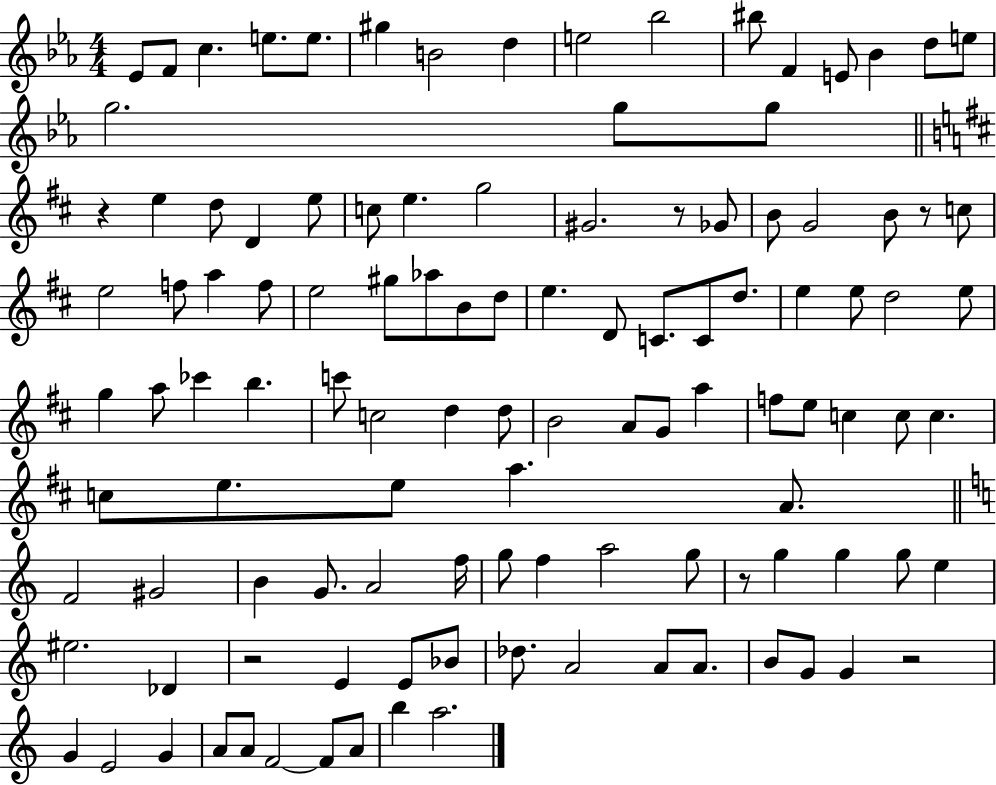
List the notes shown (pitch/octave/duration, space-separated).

Eb4/e F4/e C5/q. E5/e. E5/e. G#5/q B4/h D5/q E5/h Bb5/h B#5/e F4/q E4/e Bb4/q D5/e E5/e G5/h. G5/e G5/e R/q E5/q D5/e D4/q E5/e C5/e E5/q. G5/h G#4/h. R/e Gb4/e B4/e G4/h B4/e R/e C5/e E5/h F5/e A5/q F5/e E5/h G#5/e Ab5/e B4/e D5/e E5/q. D4/e C4/e. C4/e D5/e. E5/q E5/e D5/h E5/e G5/q A5/e Cb6/q B5/q. C6/e C5/h D5/q D5/e B4/h A4/e G4/e A5/q F5/e E5/e C5/q C5/e C5/q. C5/e E5/e. E5/e A5/q. A4/e. F4/h G#4/h B4/q G4/e. A4/h F5/s G5/e F5/q A5/h G5/e R/e G5/q G5/q G5/e E5/q E#5/h. Db4/q R/h E4/q E4/e Bb4/e Db5/e. A4/h A4/e A4/e. B4/e G4/e G4/q R/h G4/q E4/h G4/q A4/e A4/e F4/h F4/e A4/e B5/q A5/h.